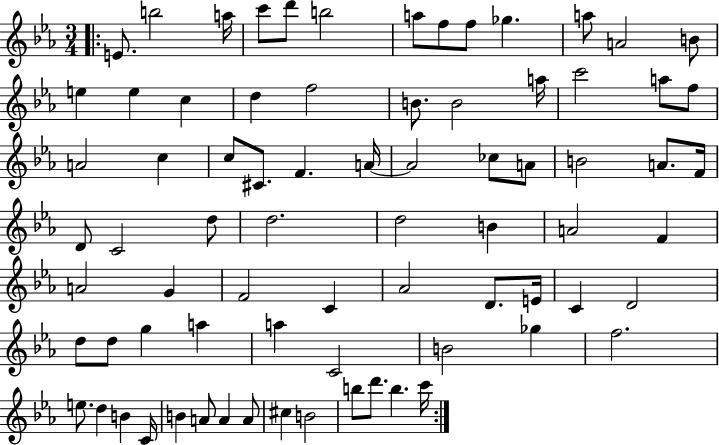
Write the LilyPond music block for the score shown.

{
  \clef treble
  \numericTimeSignature
  \time 3/4
  \key ees \major
  \repeat volta 2 { \bar ".|:" e'8. b''2 a''16 | c'''8 d'''8 b''2 | a''8 f''8 f''8 ges''4. | a''8 a'2 b'8 | \break e''4 e''4 c''4 | d''4 f''2 | b'8. b'2 a''16 | c'''2 a''8 f''8 | \break a'2 c''4 | c''8 cis'8. f'4. a'16~ | a'2 ces''8 a'8 | b'2 a'8. f'16 | \break d'8 c'2 d''8 | d''2. | d''2 b'4 | a'2 f'4 | \break a'2 g'4 | f'2 c'4 | aes'2 d'8. e'16 | c'4 d'2 | \break d''8 d''8 g''4 a''4 | a''4 c'2 | b'2 ges''4 | f''2. | \break e''8. d''4 b'4 c'16 | b'4 a'8 a'4 a'8 | cis''4 b'2 | b''8 d'''8. b''4. c'''16 | \break }
}